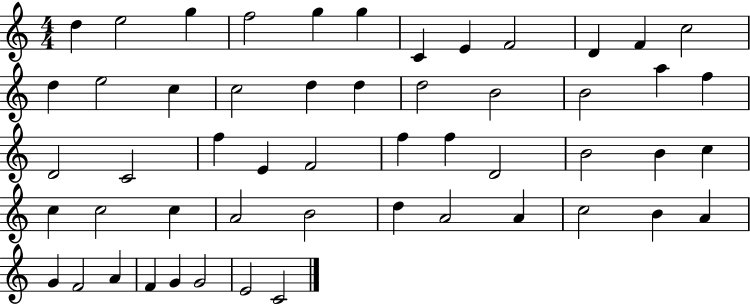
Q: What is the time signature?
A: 4/4